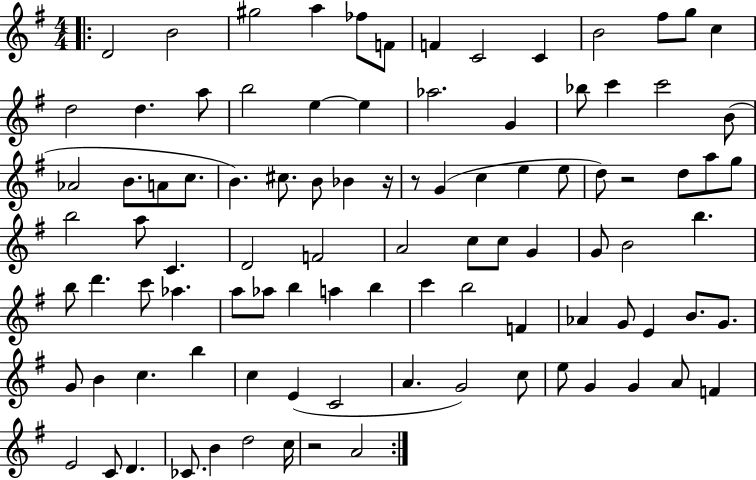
{
  \clef treble
  \numericTimeSignature
  \time 4/4
  \key g \major
  \repeat volta 2 { \bar ".|:" d'2 b'2 | gis''2 a''4 fes''8 f'8 | f'4 c'2 c'4 | b'2 fis''8 g''8 c''4 | \break d''2 d''4. a''8 | b''2 e''4~ e''4 | aes''2. g'4 | bes''8 c'''4 c'''2 b'8( | \break aes'2 b'8. a'8 c''8. | b'4.) cis''8. b'8 bes'4 r16 | r8 g'4( c''4 e''4 e''8 | d''8) r2 d''8 a''8 g''8 | \break b''2 a''8 c'4. | d'2 f'2 | a'2 c''8 c''8 g'4 | g'8 b'2 b''4. | \break b''8 d'''4. c'''8 aes''4. | a''8 aes''8 b''4 a''4 b''4 | c'''4 b''2 f'4 | aes'4 g'8 e'4 b'8. g'8. | \break g'8 b'4 c''4. b''4 | c''4 e'4( c'2 | a'4. g'2) c''8 | e''8 g'4 g'4 a'8 f'4 | \break e'2 c'8 d'4. | ces'8. b'4 d''2 c''16 | r2 a'2 | }
}